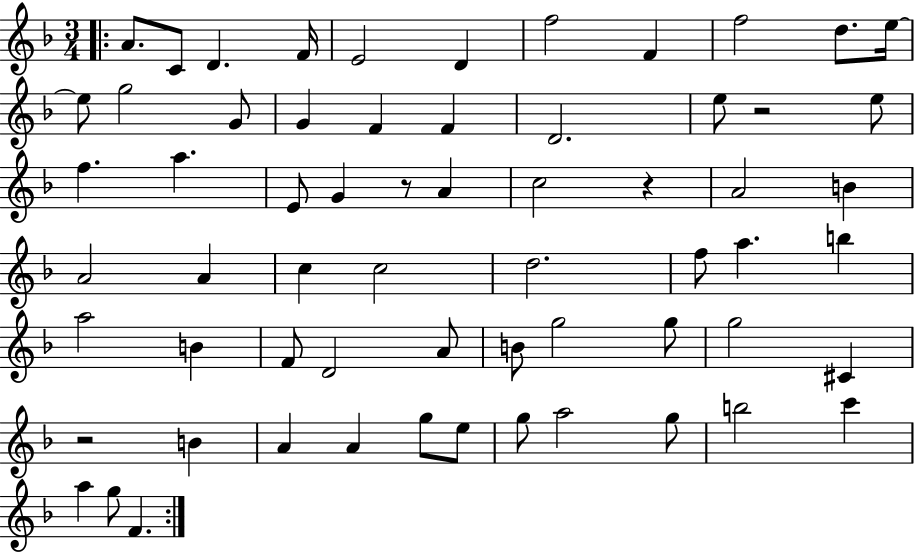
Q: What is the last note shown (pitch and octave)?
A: F4